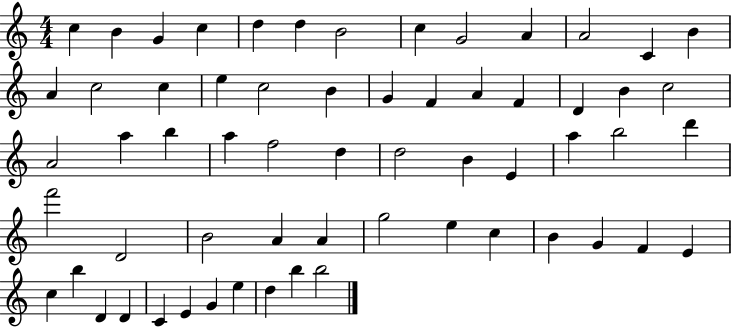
C5/q B4/q G4/q C5/q D5/q D5/q B4/h C5/q G4/h A4/q A4/h C4/q B4/q A4/q C5/h C5/q E5/q C5/h B4/q G4/q F4/q A4/q F4/q D4/q B4/q C5/h A4/h A5/q B5/q A5/q F5/h D5/q D5/h B4/q E4/q A5/q B5/h D6/q F6/h D4/h B4/h A4/q A4/q G5/h E5/q C5/q B4/q G4/q F4/q E4/q C5/q B5/q D4/q D4/q C4/q E4/q G4/q E5/q D5/q B5/q B5/h